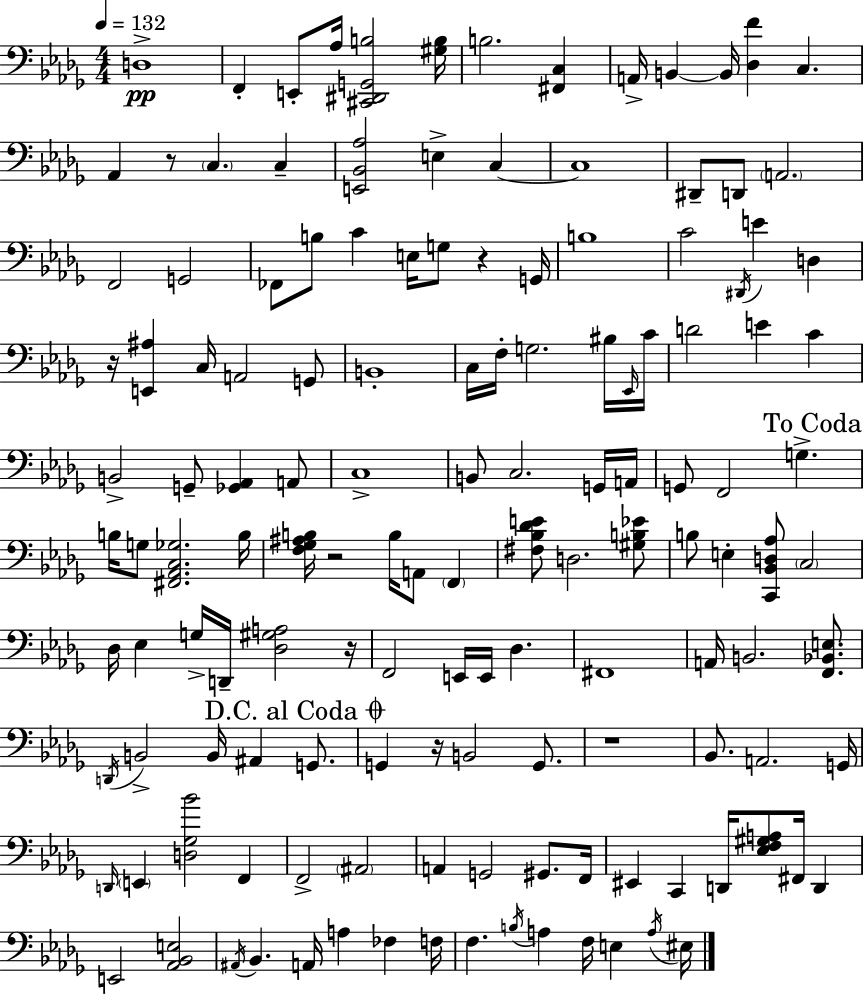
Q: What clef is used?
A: bass